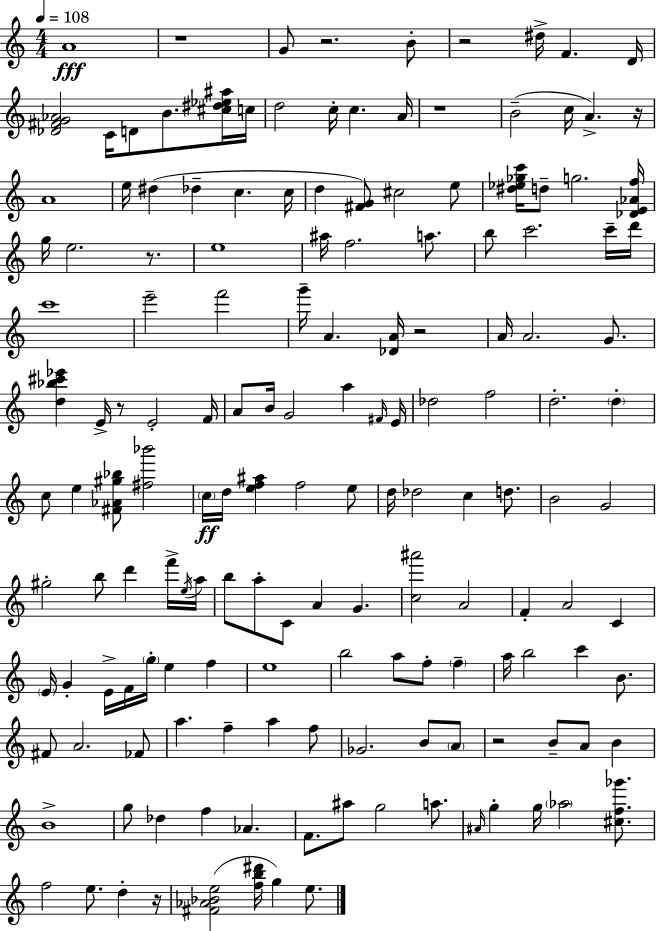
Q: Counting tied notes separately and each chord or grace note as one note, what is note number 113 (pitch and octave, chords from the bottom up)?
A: B4